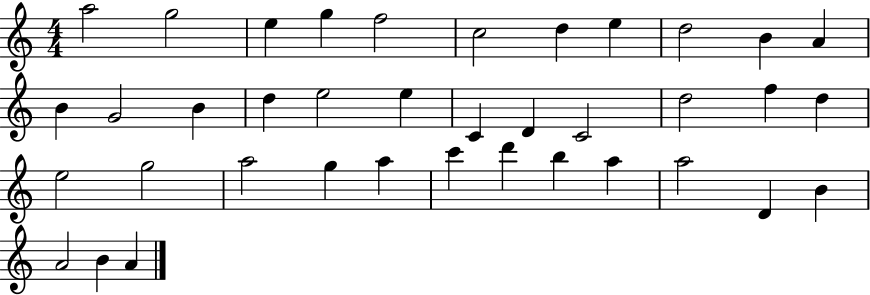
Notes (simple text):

A5/h G5/h E5/q G5/q F5/h C5/h D5/q E5/q D5/h B4/q A4/q B4/q G4/h B4/q D5/q E5/h E5/q C4/q D4/q C4/h D5/h F5/q D5/q E5/h G5/h A5/h G5/q A5/q C6/q D6/q B5/q A5/q A5/h D4/q B4/q A4/h B4/q A4/q